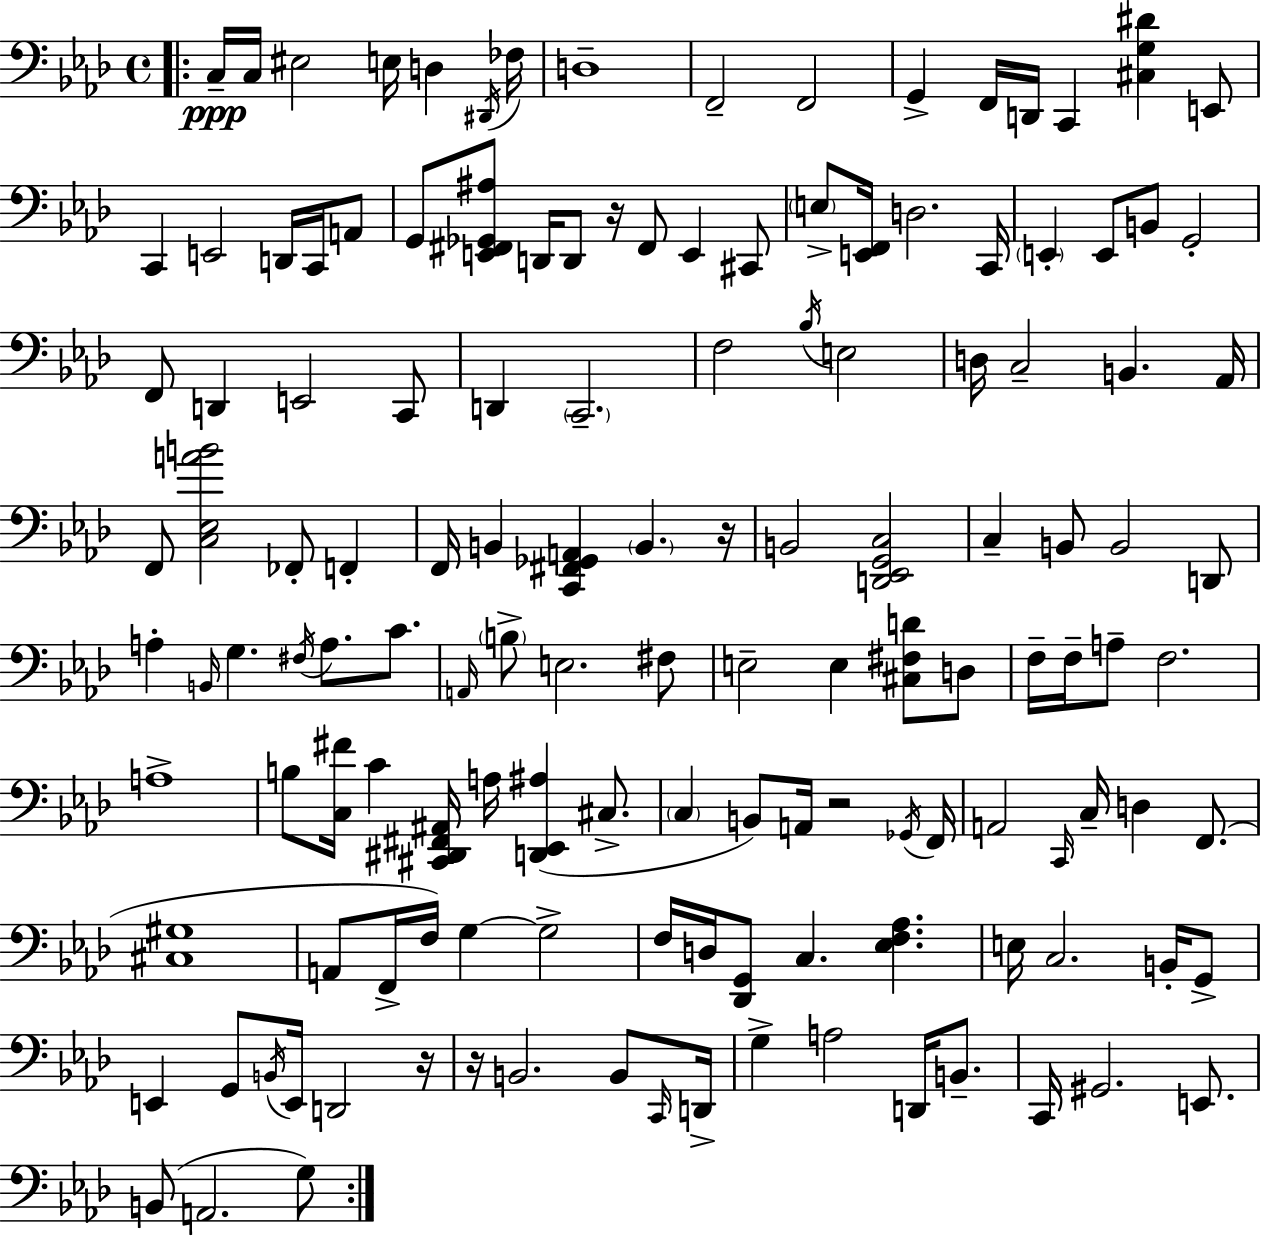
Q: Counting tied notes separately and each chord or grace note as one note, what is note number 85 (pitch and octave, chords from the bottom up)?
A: C4